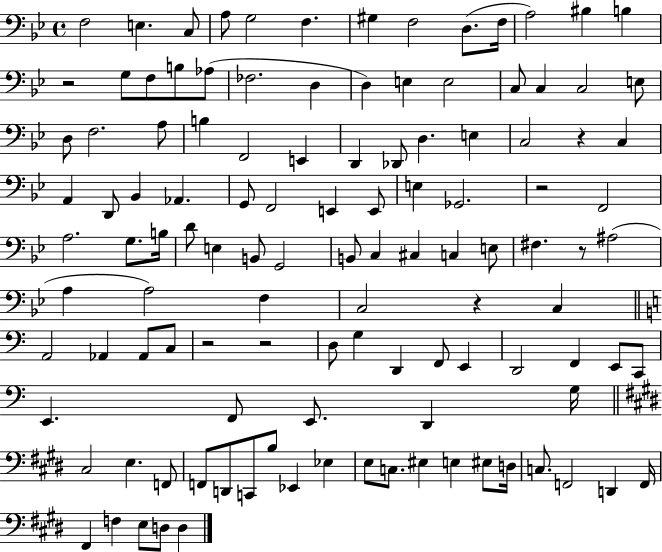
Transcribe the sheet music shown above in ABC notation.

X:1
T:
M:C
L:1/8
K:Bb clef=bass
F,4 =E,3 C, | A, G,4 F,3 | ^G,2 F,4 (D,3/2 F,/2 | A,4) ^B,2 =B,2 |
z4 G, F, =B, (_A, | _F,6 D,2 | D,2) =E,2 =E,4 | C, C,2 C,4 =E, |
D, F,6 A, | =B,2 F,,4 =E,,2 | D,,2 _D,, =D,3 =E,2 | C,4 z2 C,2 |
A,,2 D,, B,,2 _A,,3 | G,, F,,4 =E,,2 =E,, | =E,2 _G,,6 | z4 F,,4 |
A,6 G,3/2 =B,/2 | D =E,2 =B,, G,,4 | =B,, C,2 ^C,2 =C,2 =E, | ^F,3 z (^A,4 |
A,2 A,4) F,2 | C,4 z2 C,2 ||
K:C clef=bass
A,,4 _A,,2 _A,, C, | z4 z4 | D, G,2 D,,2 F,, E,,2 | D,,4 F,,2 E,, C,, |
E,,3 F,, E,,3/2 D,,2 G,/2 ||
K:E clef=bass
C,4 E,3 =F,, | =F,, =D,, =C,, B, _E,,2 _E,2 | E, =C,3/2 ^E,2 =E,2 ^E, =D,/2 | =C,3/2 =F,,4 =D,,2 =F,,/2 |
F,,2 =F,2 E, =D, =D,2 |]